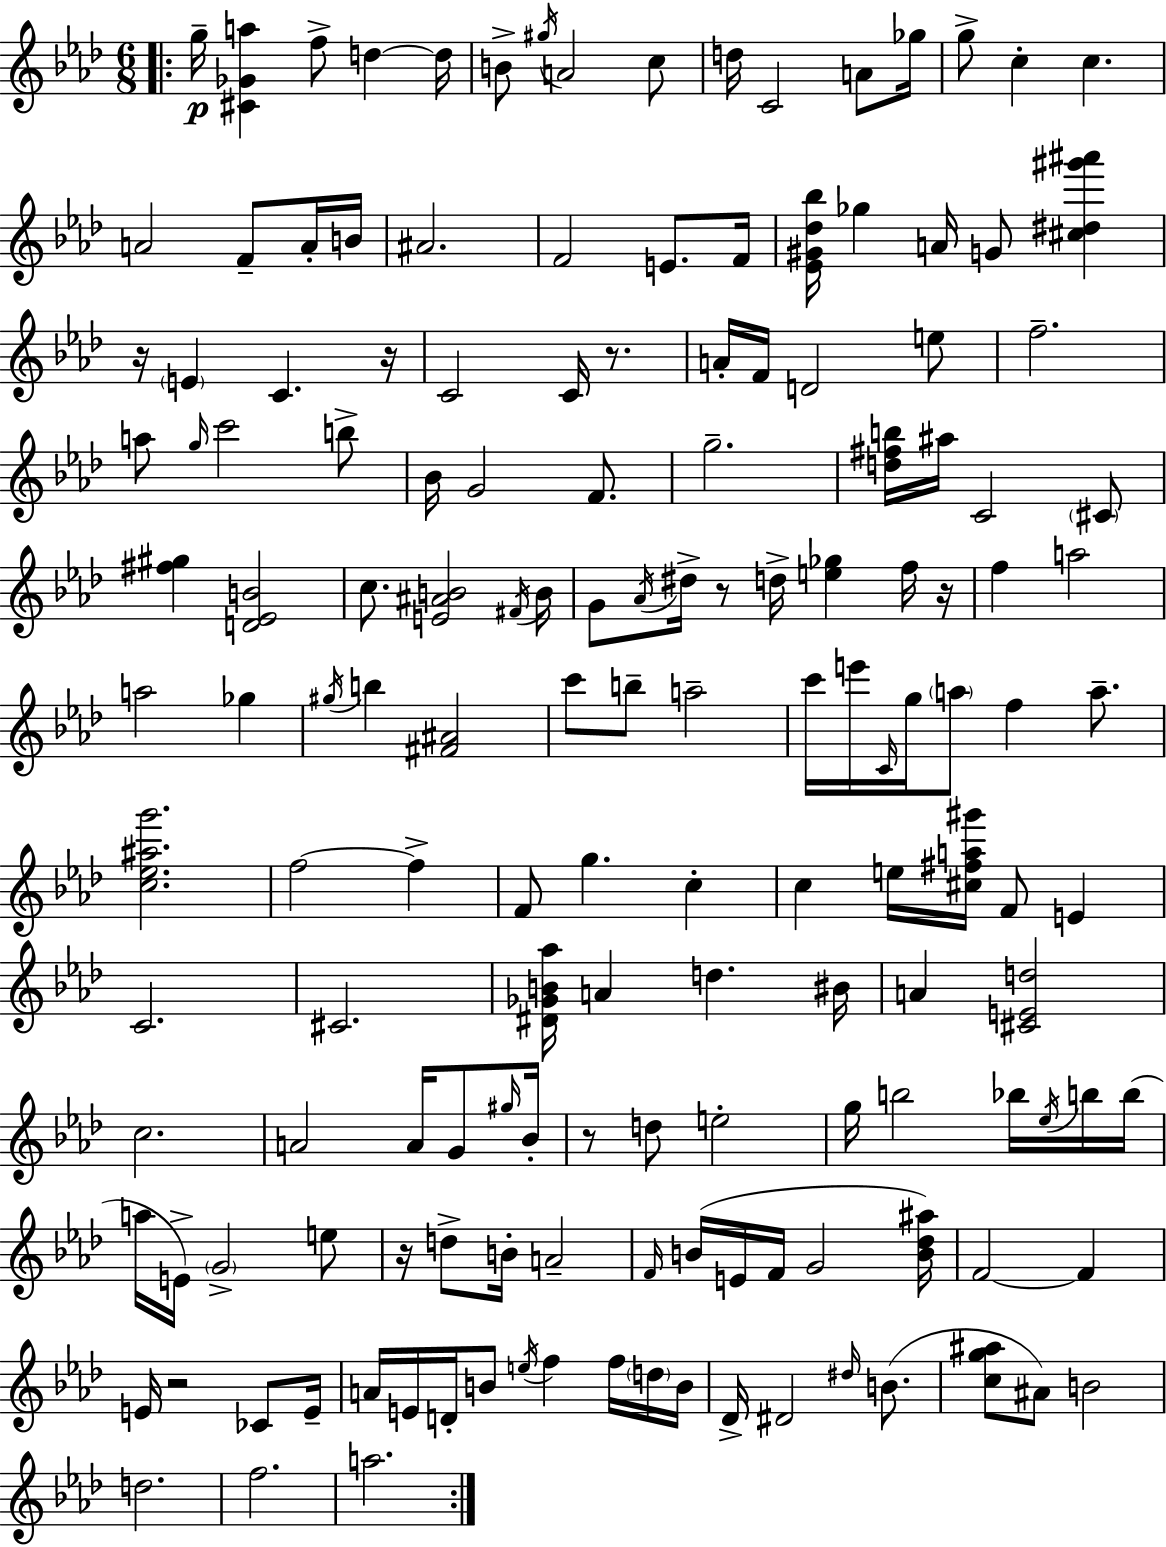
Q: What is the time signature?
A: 6/8